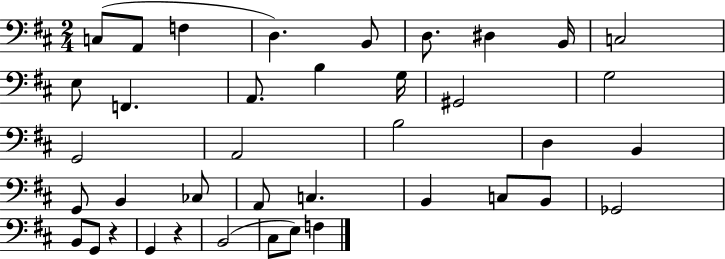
C3/e A2/e F3/q D3/q. B2/e D3/e. D#3/q B2/s C3/h E3/e F2/q. A2/e. B3/q G3/s G#2/h G3/h G2/h A2/h B3/h D3/q B2/q G2/e B2/q Cb3/e A2/e C3/q. B2/q C3/e B2/e Gb2/h B2/e G2/e R/q G2/q R/q B2/h C#3/e E3/e F3/q